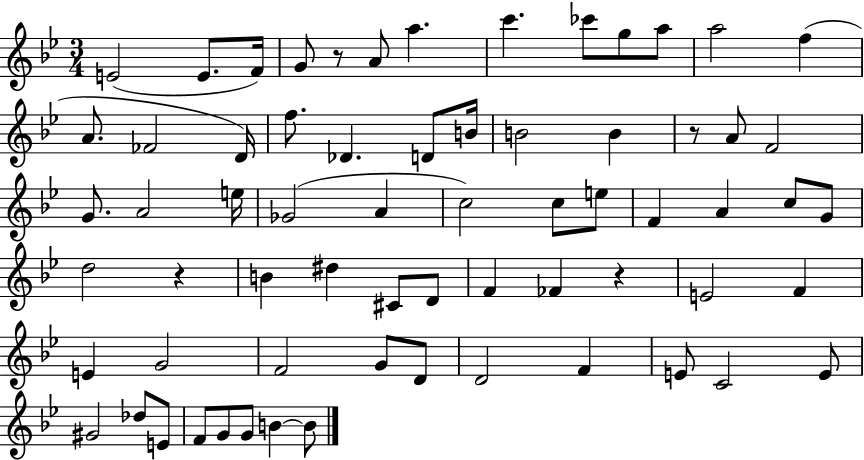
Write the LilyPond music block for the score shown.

{
  \clef treble
  \numericTimeSignature
  \time 3/4
  \key bes \major
  e'2( e'8. f'16) | g'8 r8 a'8 a''4. | c'''4. ces'''8 g''8 a''8 | a''2 f''4( | \break a'8. fes'2 d'16) | f''8. des'4. d'8 b'16 | b'2 b'4 | r8 a'8 f'2 | \break g'8. a'2 e''16 | ges'2( a'4 | c''2) c''8 e''8 | f'4 a'4 c''8 g'8 | \break d''2 r4 | b'4 dis''4 cis'8 d'8 | f'4 fes'4 r4 | e'2 f'4 | \break e'4 g'2 | f'2 g'8 d'8 | d'2 f'4 | e'8 c'2 e'8 | \break gis'2 des''8 e'8 | f'8 g'8 g'8 b'4~ b'8 | \bar "|."
}